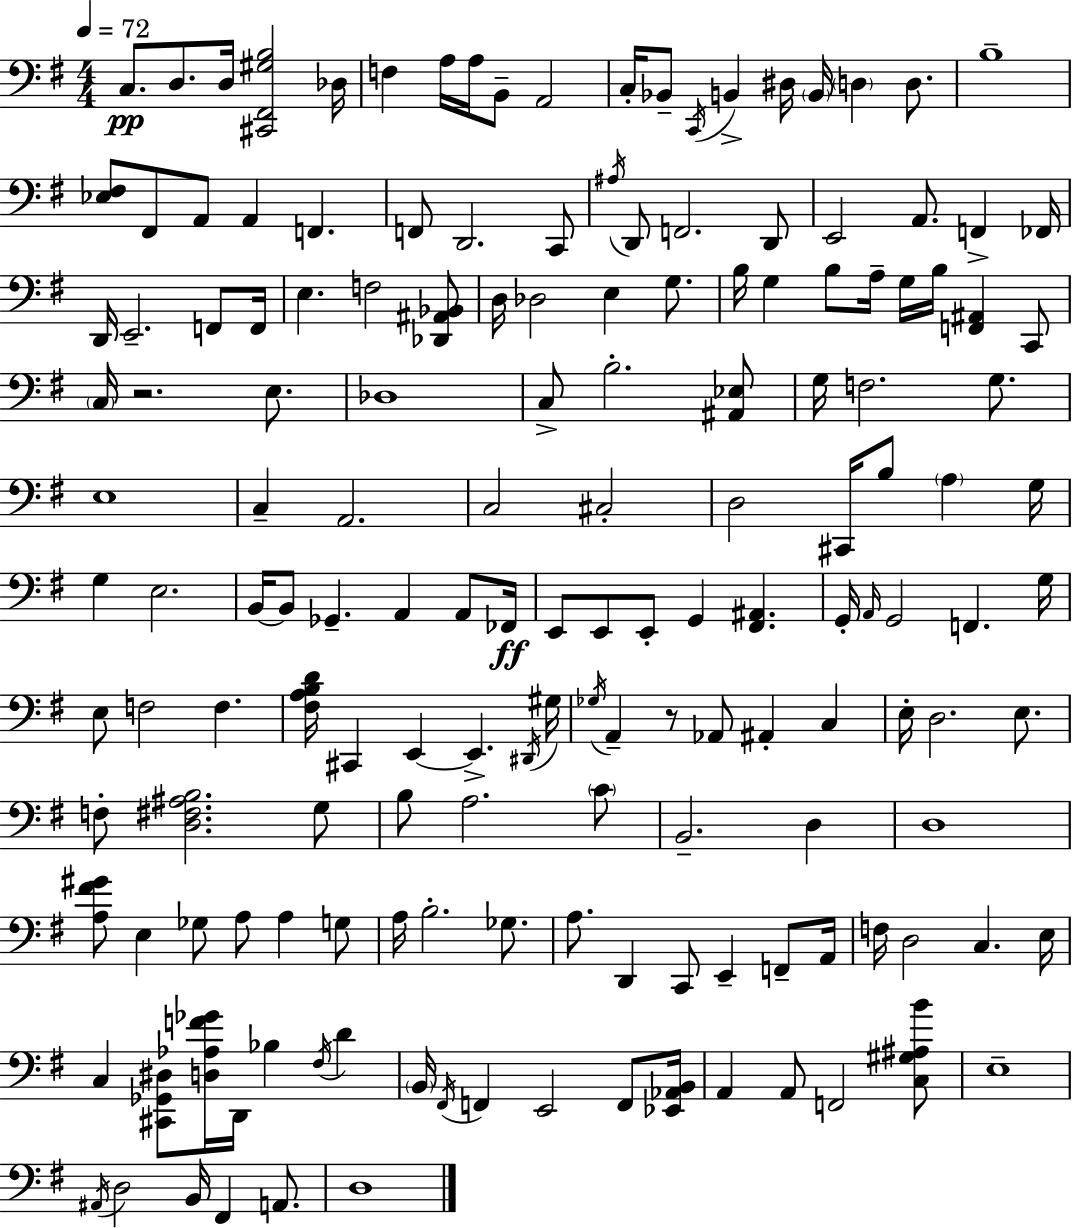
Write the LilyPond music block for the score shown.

{
  \clef bass
  \numericTimeSignature
  \time 4/4
  \key g \major
  \tempo 4 = 72
  c8.\pp d8. d16 <cis, fis, gis b>2 des16 | f4 a16 a16 b,8-- a,2 | c16-. bes,8-- \acciaccatura { c,16 } b,4-> dis16 \parenthesize b,16 \parenthesize d4 d8. | b1-- | \break <ees fis>8 fis,8 a,8 a,4 f,4. | f,8 d,2. c,8 | \acciaccatura { ais16 } d,8 f,2. d,8 | e,2 a,8. f,4-> fes,16 | \break d,16 e,2.-- f,8 f,16 | e4. f2 <des, ais, bes,>8 | d16 des2 e4 g8. | b16 g4 b8 a16-- g16 b16 <f, ais,>4 c,8 | \break \parenthesize c16 r2. e8. | des1 | c8-> b2.-. <ais, ees>8 | g16 f2. g8. | \break e1 | c4-- a,2. | c2 cis2-. | d2 cis,16 b8 \parenthesize a4 g16 | \break g4 e2. | b,16~ b,8 ges,4.-- a,4 a,8 fes,16\ff | e,8 e,8 e,8-. g,4 <fis, ais,>4. | g,16-. \grace { a,16 } g,2 f,4. g16 | \break e8 f2 f4. | <fis a b d'>16 cis,4 e,4~ e,4.-> \acciaccatura { dis,16 } gis16 | \acciaccatura { ges16 } a,4-- r8 aes,8 ais,4-. c4 | e16-. d2. e8. | \break f8-. <d fis ais b>2. g8 | b8 a2. \parenthesize c'8 | b,2.-- d4 | d1 | \break <a fis' gis'>8 e4 ges8 a8 a4 g8 | a16 b2.-. ges8. | a8. d,4 c,8 e,4-- f,8-- a,16 | f16 d2 c4. e16 | \break c4 <cis, ges, dis>8 <d aes f' ges'>16 d,16 bes4 \acciaccatura { fis16 } d'4 | \parenthesize b,16 \acciaccatura { fis,16 } f,4 e,2 f,8 <ees, aes, b,>16 | a,4 a,8 f,2 <c gis ais b'>8 | e1-- | \break \acciaccatura { ais,16 } d2 b,16 fis,4 a,8. | d1 | \bar "|."
}